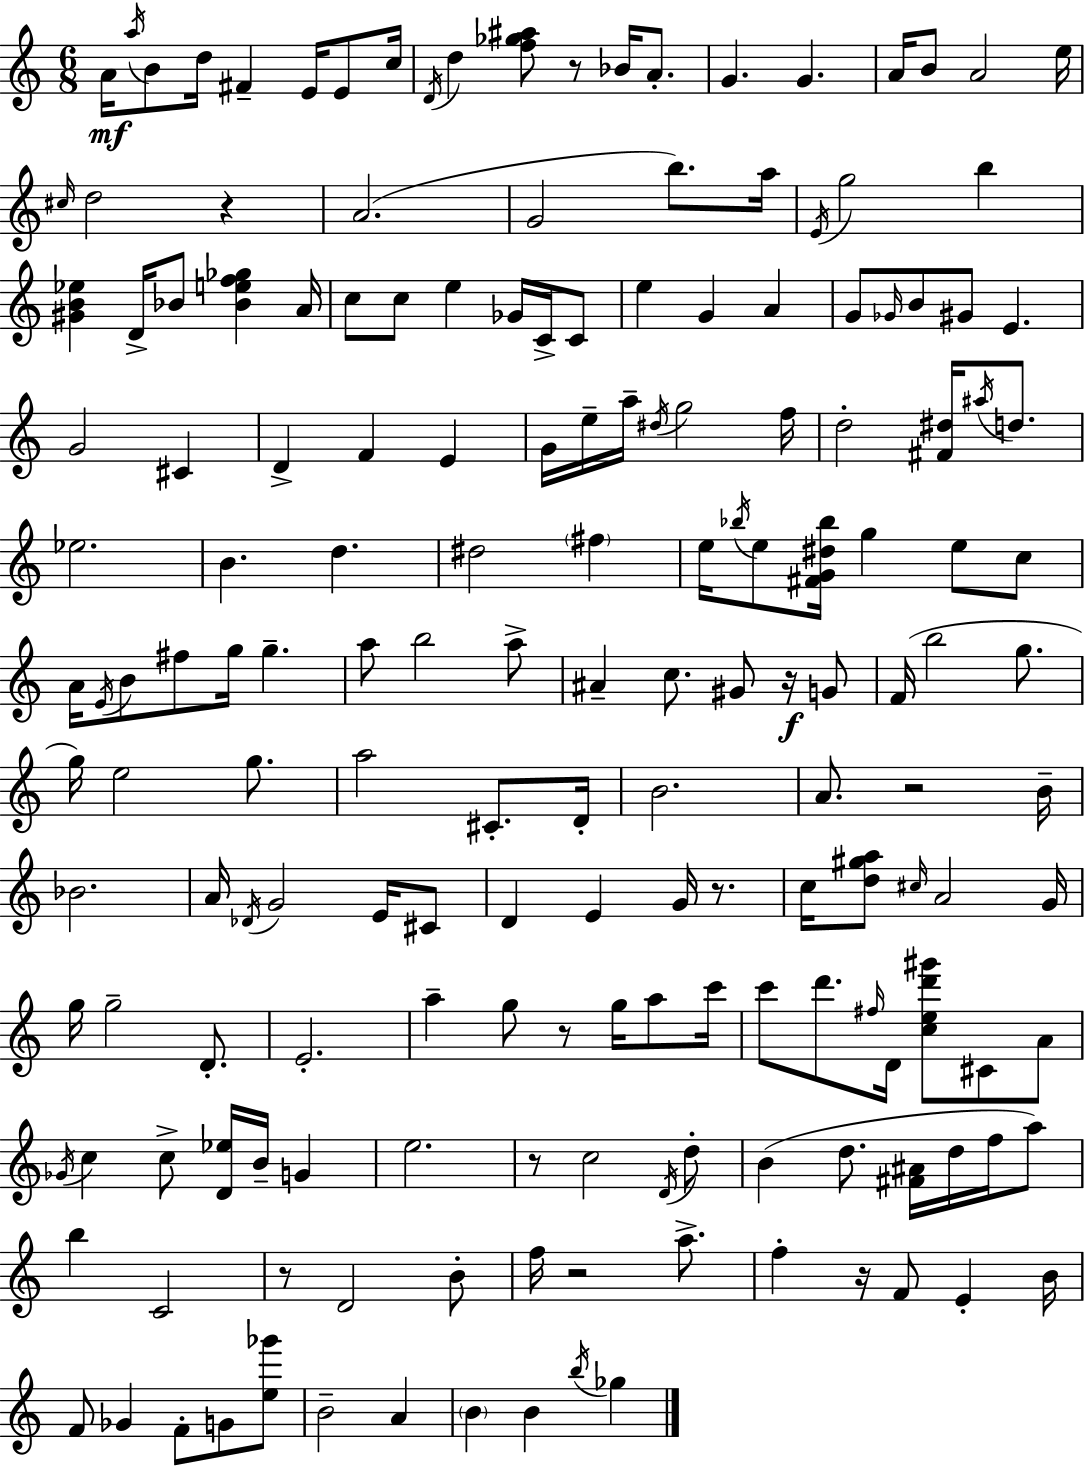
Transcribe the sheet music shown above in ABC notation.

X:1
T:
M:6/8
L:1/8
K:Am
!mf!A/2 {/a/2} B d/2 !tenuto!^F2 E/2 E c/2 | {/D/2} d2 [f_g^a] z _B/2 .=A3/2 | G3 G3 | A/2 B A4 e/2 |
{^c/2} d4 z2 | (A6 | G4 b3/2) a/2 | {/E/2} g4 b2 |
[^GB_e]2 !accent!D/2 _B [_B=ef_g]2 A/2 | c c e2 _G/2 !accent!C/2 C | e2 G2 A2 | G {_G/2} B ^G E3 |
G4 ^C2 | !accent!D2 F2 E2 | G/2 !tenuto!e/2 !tenuto!a/2 {/^d/2} g4 f/2 | .d4 [^F^d]/2 {/^a/2} =d3/2 |
_e6 | B3 d3 | ^d4 ^f2 | e/2 {/_b/2} e [^FG^d_b]/2 g2 e c |
A/2 {/E/2} B ^f g/2 !tenuto!g3 | a b4 !accent!a | !tenuto!^A2 c3/2 ^G !f!z/2 =G | (F/2 b4 g3/2 |
g/2) e4 g3/2 | a4 .^C3/2 .D/2 | B6 | A3/2 z4 !tenuto!B/2 |
_B6 | A/2 {/_D/2} G4 E/2 ^C | D2 E2 G/2 z3/2 | c/2 [d^ga] {^c/2} A4 =G/2 |
g/2 !tenuto!g4 .D3/2 | .E6 | !tenuto!a2 g z g/2 a c'/2 | c' d'3/2 {^f/2} D/2 [ced'^g'] ^C A |
{/_G/2} c2 !accent!c [D_e]/2 !tenuto!B/2 =G2 | e6 | z c4 {/D/2} .d | (B2 d3/2 [^F^A]/2 d/2 =f/2 =a) |
b2 C4 | z D4 .B | f/2 z4 !accent!a3/2 | .f2 z/2 F .E2 B/2 |
F _G2 .F =G [e_g'] | !tenuto!B4 A2 | B2 B2 {/b/2} _g2 |]